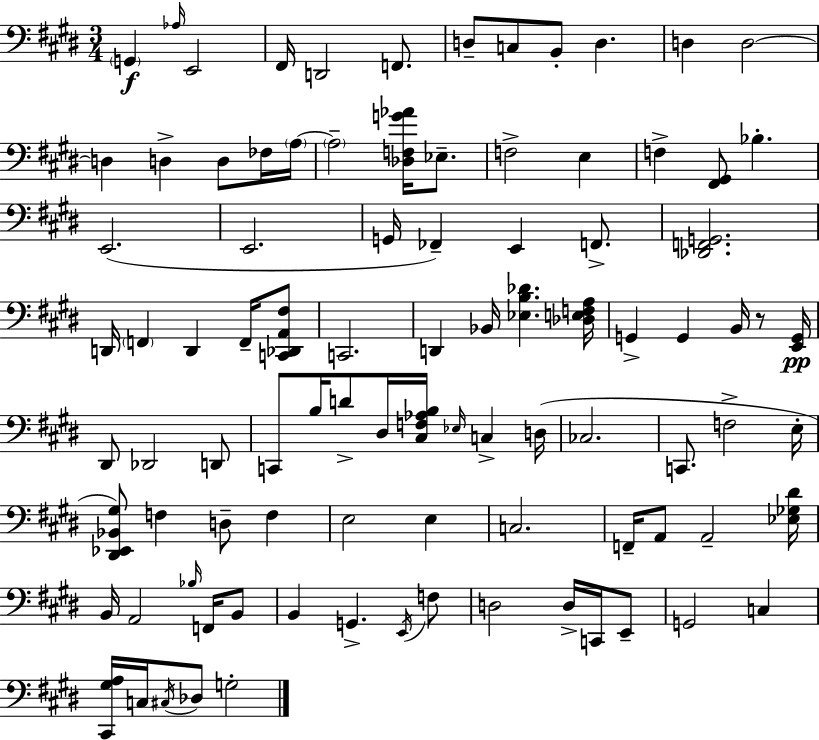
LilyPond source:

{
  \clef bass
  \numericTimeSignature
  \time 3/4
  \key e \major
  \parenthesize g,4\f \grace { aes16 } e,2 | fis,16 d,2 f,8. | d8-- c8 b,8-. d4. | d4 d2~ | \break d4 d4-> d8 fes16 \parenthesize a16~ | \parenthesize a2-- <des f g' aes'>16 ees8.-- | f2-> e4 | f4-> <fis, gis,>8 bes4.-. | \break e,2.( | e,2. | g,16 fes,4--) e,4 f,8.-> | <des, f, g,>2. | \break d,16 \parenthesize f,4 d,4 f,16-- <c, des, a, fis>8 | c,2. | d,4 bes,16 <ees b des'>4. <des e f a>16 | g,4-> g,4 b,16 r8 <e, g,>16\pp | \break dis,8 des,2 d,8 | c,8 b16 d'8-> dis16 <cis f aes b>16 \grace { ees16 } c4-> d16( | ces2. | c,8. f2-> e16-. | \break <dis, ees, bes, gis>8) f4 d8-- f4 | e2 e4 | c2. | f,16-- a,8 a,2-- <ees ges dis'>16 | \break b,16 a,2 \grace { bes16 } f,16 b,8 | b,4 g,4.-> \acciaccatura { e,16 } f8 | d2 d16-> c,16 e,8-- | g,2 c4 | \break <cis, gis a>16 c16 \acciaccatura { cis16 } des8 g2-. | \bar "|."
}